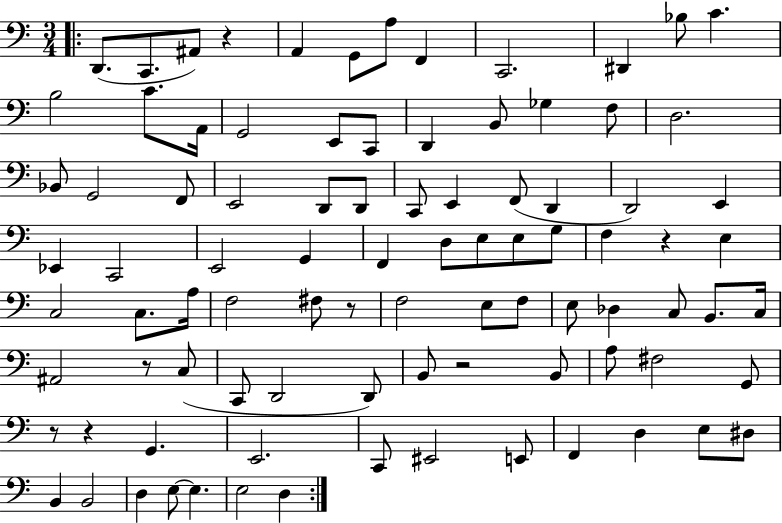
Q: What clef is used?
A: bass